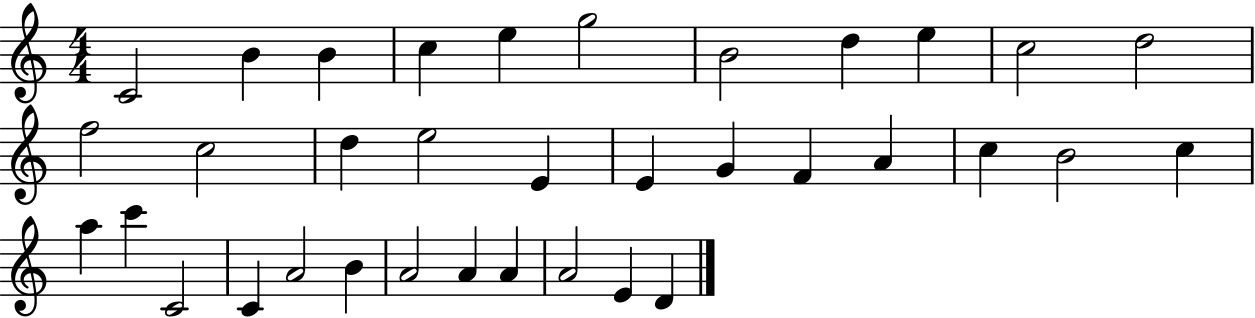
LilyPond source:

{
  \clef treble
  \numericTimeSignature
  \time 4/4
  \key c \major
  c'2 b'4 b'4 | c''4 e''4 g''2 | b'2 d''4 e''4 | c''2 d''2 | \break f''2 c''2 | d''4 e''2 e'4 | e'4 g'4 f'4 a'4 | c''4 b'2 c''4 | \break a''4 c'''4 c'2 | c'4 a'2 b'4 | a'2 a'4 a'4 | a'2 e'4 d'4 | \break \bar "|."
}